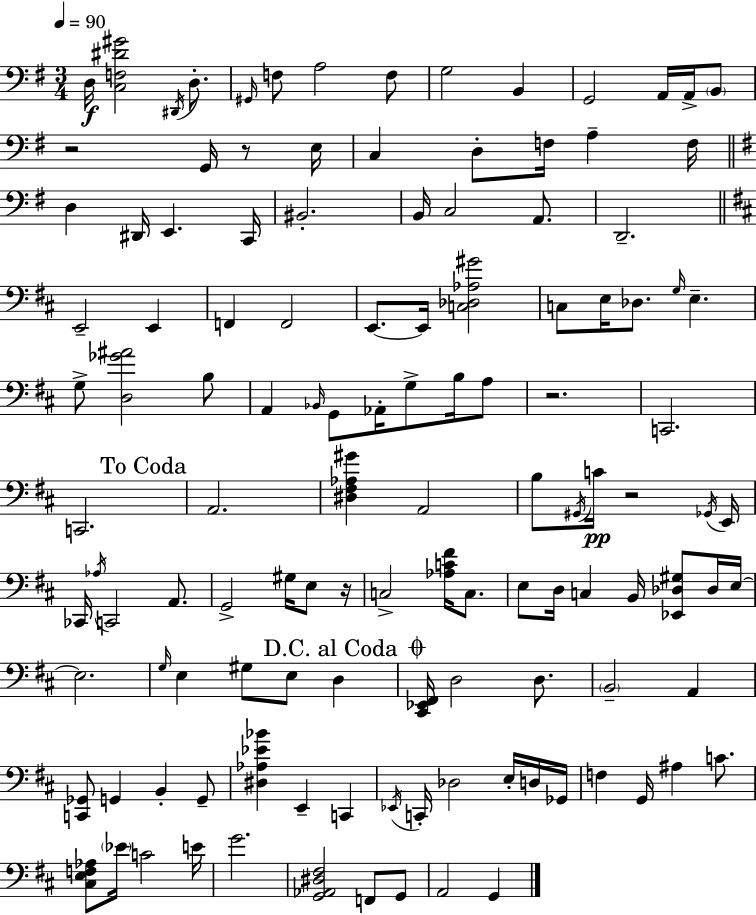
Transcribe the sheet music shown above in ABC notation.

X:1
T:
M:3/4
L:1/8
Q:1/4=90
K:G clef=bass
!f!D,/2 [C,=F,^D^G]4 {/^D,,/2} .=D,3/2 | {^G,,/2} =F, A,4 =F, | G,4 B,,2 | G,,4 A,,/2 !accent!A,,/2 B,, |
z4 G,,/2 z E,/2 | C,2 .D, =F,/2 !tenuto!A,2 =F,/2 ||
K:G clef=bass
D,2 ^D,,/2 E,,3 C,,/2 | .^B,,6 | B,,/2 C,4 A,,3/2 | !tenuto!D,,6 ||
K:D clef=bass
!tenuto!E,,4 E,,2 | =F,,2 =F,,4 | E,,3/2- E,,/2 [=C,_D,_A,^G]4 | =C, E,/2 _D,3/2 {G,/2} !tenuto!E,3 |
!accent!G, [D,_G^A]4 B, | A,,2 {_B,,/2} G,, ._A,,/2 !accent!G, =B,/2 =A, | z6 | =C,,6 |
=C,,6 "^To Coda"| A,,6 | [^D,F,_A,^G]2 =A,,4 | B, {/^G,,/2} !pp!=C/2 z4 {/_G,,/2} E,,/2 |
_C,,/2 {/_A,/2} =C,,4 =A,,3/2 | !accent!G,,4 ^G,/2 E, z/2 | !accent!=C,4 [_A,=CF]/2 =C,3/2 | E, D,/2 =C,2 B,,/2 [_E,,_D,^G,] _D,/2 =E,/2- |
E,6 | {G,/2} E,2 ^G, E, D,2 "^D.C. al Coda"| !coda![C,,_E,,F,,]/2 D,4 D,3/2 | !tenuto!B,,4 A,,2 |
[=C,,_G,,] =G,,2 .B,,2 !tenuto!=G,, | [^D,_A,_E_B]2 !tenuto!=E,,2 =C,,2 | {/_E,,/2} .=C,,/2 _D,4 .=E,/2 =D,/2 _G,,/2 | =F,2 G,,/2 ^A,2 =C3/2 |
[C,E,=F,_A,] _E/2 =C4 =E/2 | G6 | [G,,_A,,^D,F,]4 =F,, G,, | A,,4 G,,2 |]